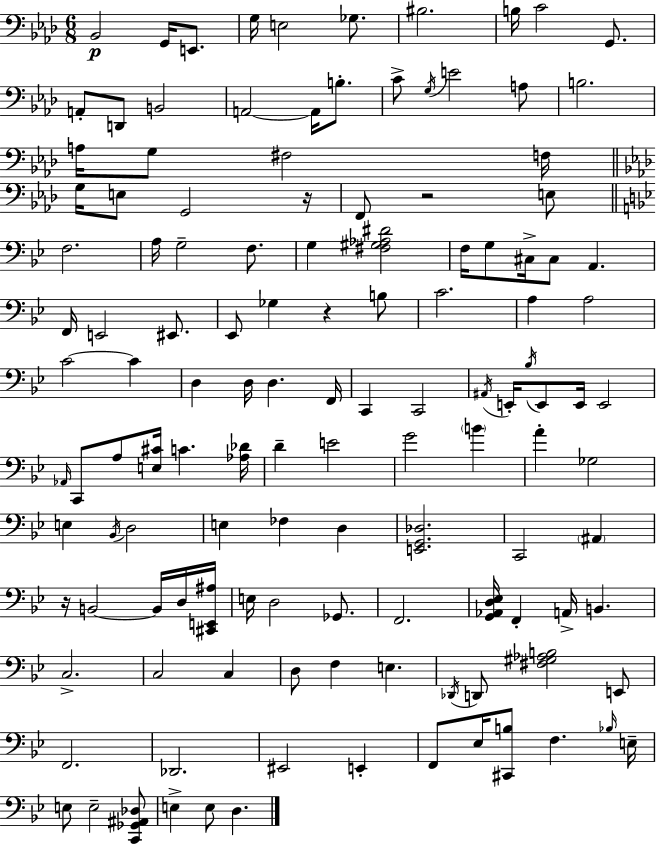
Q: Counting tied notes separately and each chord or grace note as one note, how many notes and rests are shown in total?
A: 127